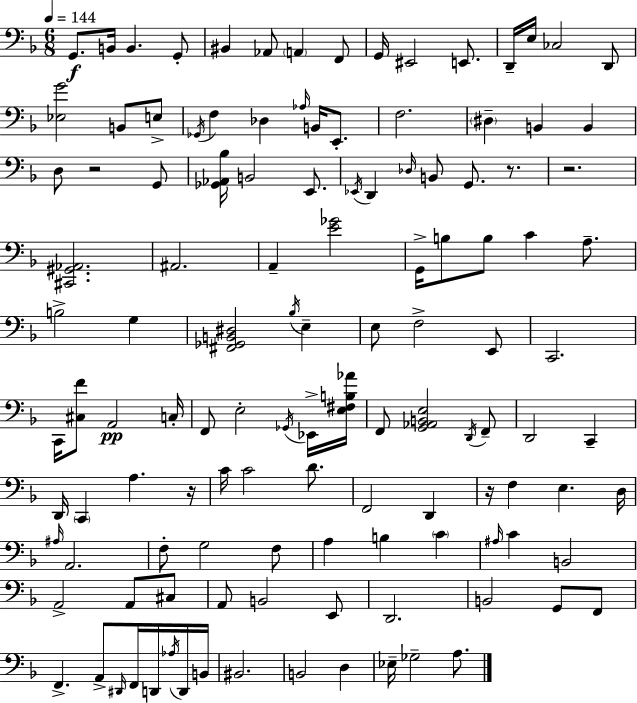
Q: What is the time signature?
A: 6/8